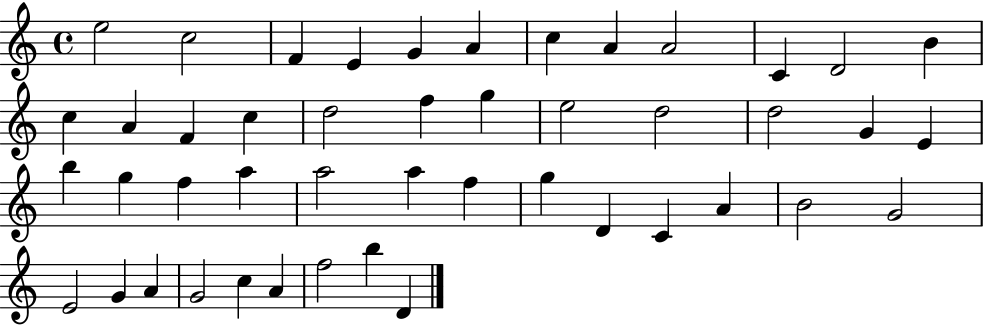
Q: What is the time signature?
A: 4/4